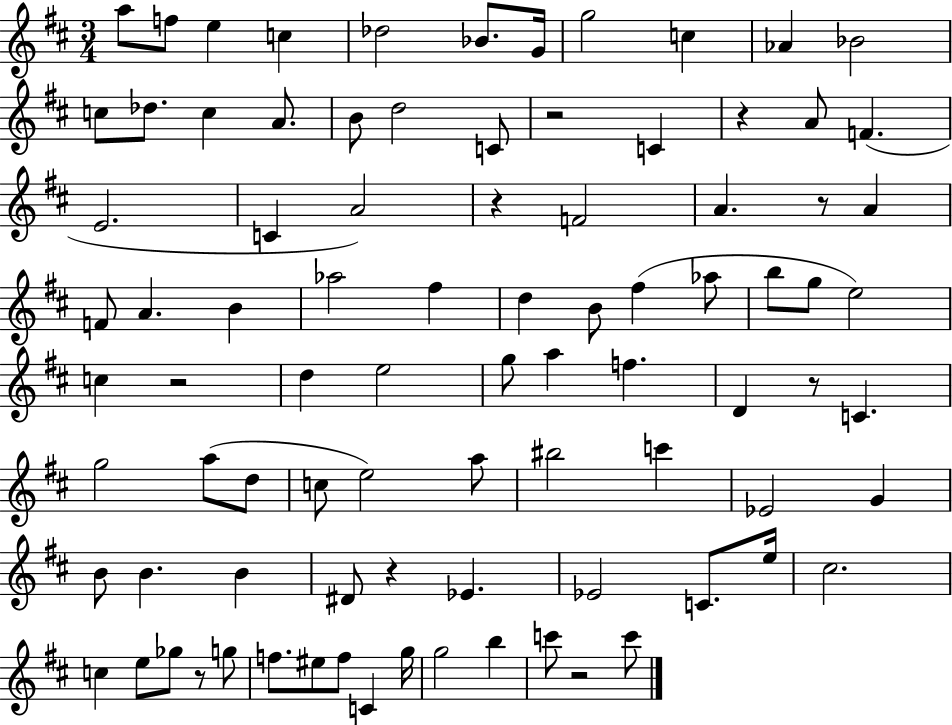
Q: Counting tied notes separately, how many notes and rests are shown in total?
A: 88